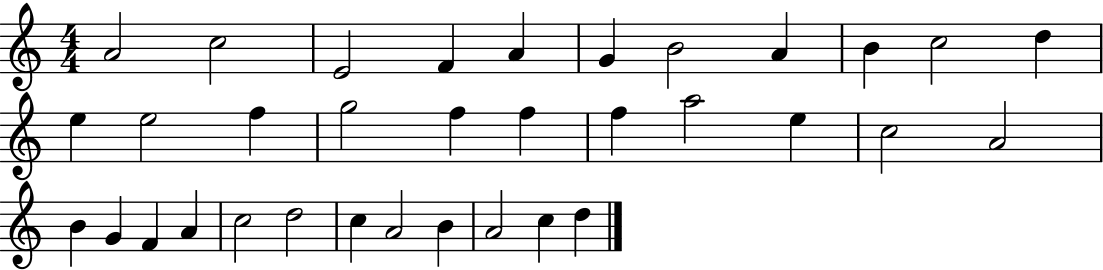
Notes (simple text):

A4/h C5/h E4/h F4/q A4/q G4/q B4/h A4/q B4/q C5/h D5/q E5/q E5/h F5/q G5/h F5/q F5/q F5/q A5/h E5/q C5/h A4/h B4/q G4/q F4/q A4/q C5/h D5/h C5/q A4/h B4/q A4/h C5/q D5/q